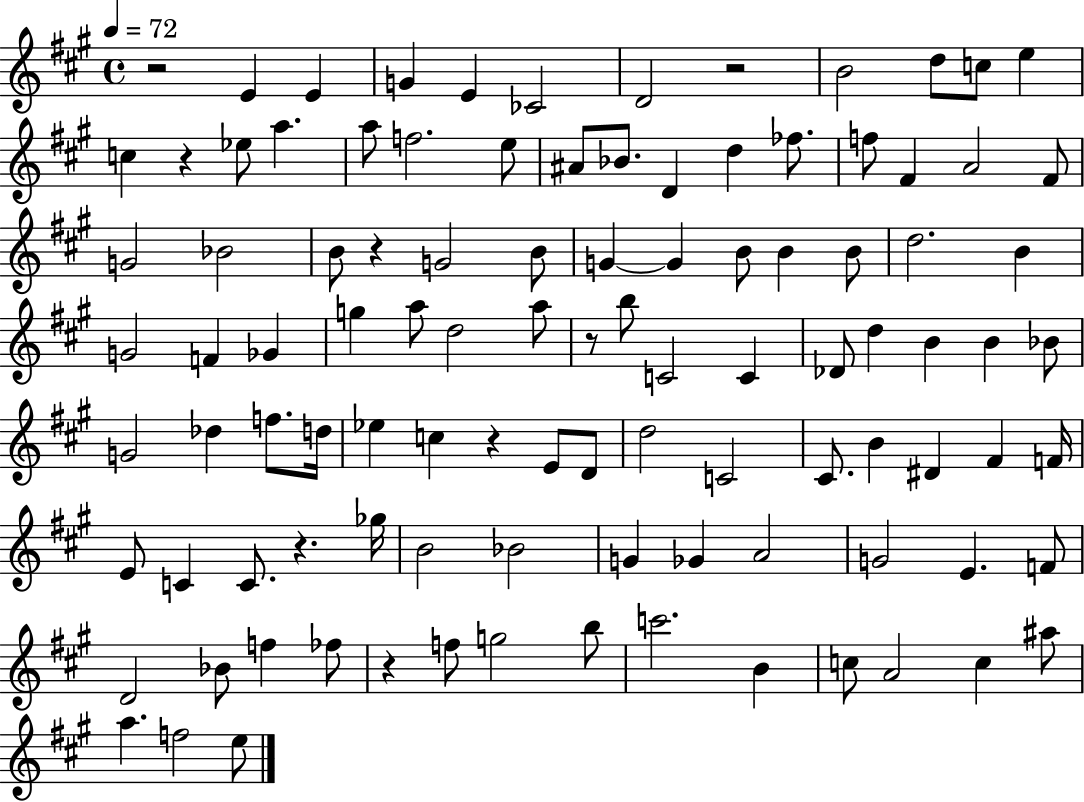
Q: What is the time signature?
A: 4/4